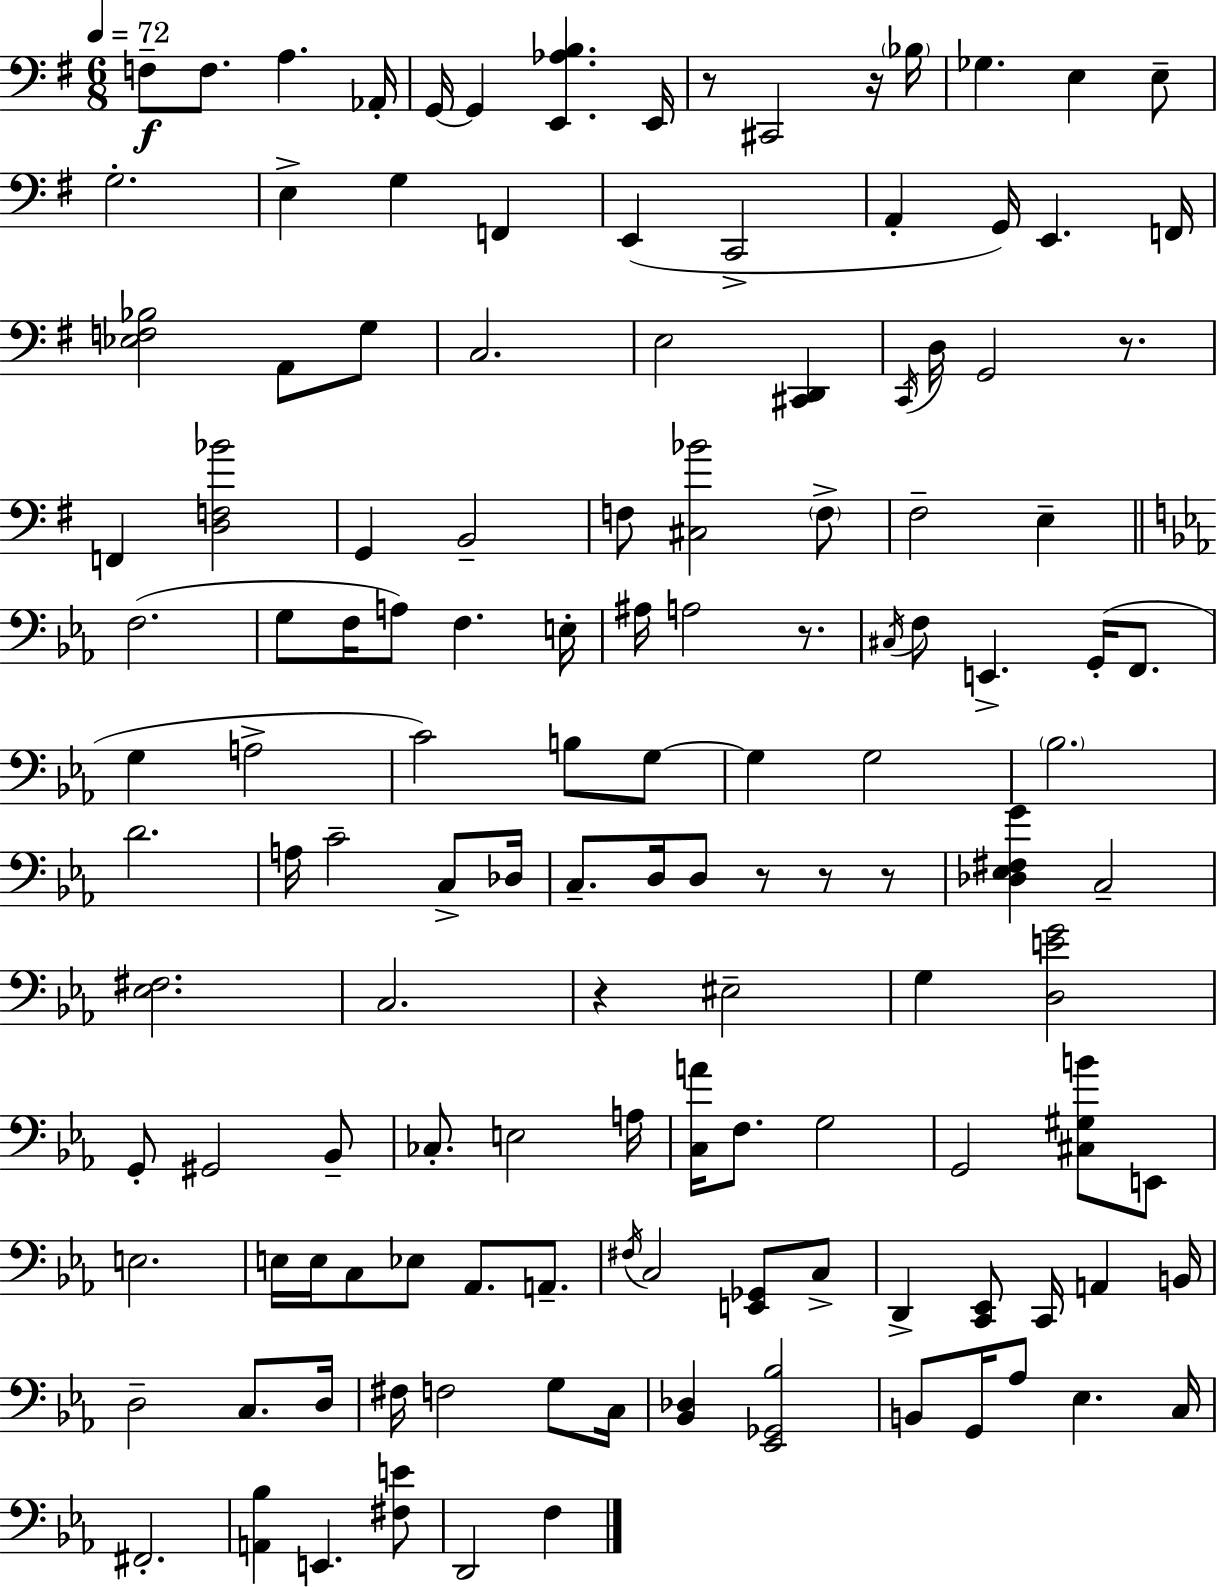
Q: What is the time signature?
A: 6/8